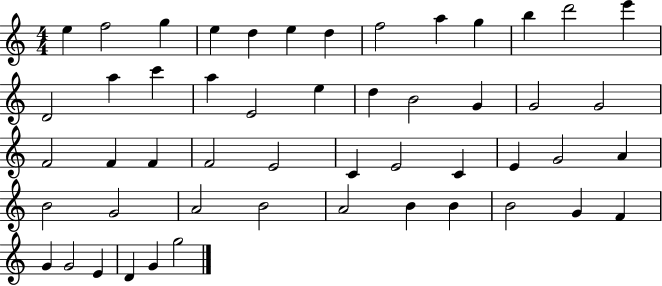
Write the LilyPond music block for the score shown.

{
  \clef treble
  \numericTimeSignature
  \time 4/4
  \key c \major
  e''4 f''2 g''4 | e''4 d''4 e''4 d''4 | f''2 a''4 g''4 | b''4 d'''2 e'''4 | \break d'2 a''4 c'''4 | a''4 e'2 e''4 | d''4 b'2 g'4 | g'2 g'2 | \break f'2 f'4 f'4 | f'2 e'2 | c'4 e'2 c'4 | e'4 g'2 a'4 | \break b'2 g'2 | a'2 b'2 | a'2 b'4 b'4 | b'2 g'4 f'4 | \break g'4 g'2 e'4 | d'4 g'4 g''2 | \bar "|."
}